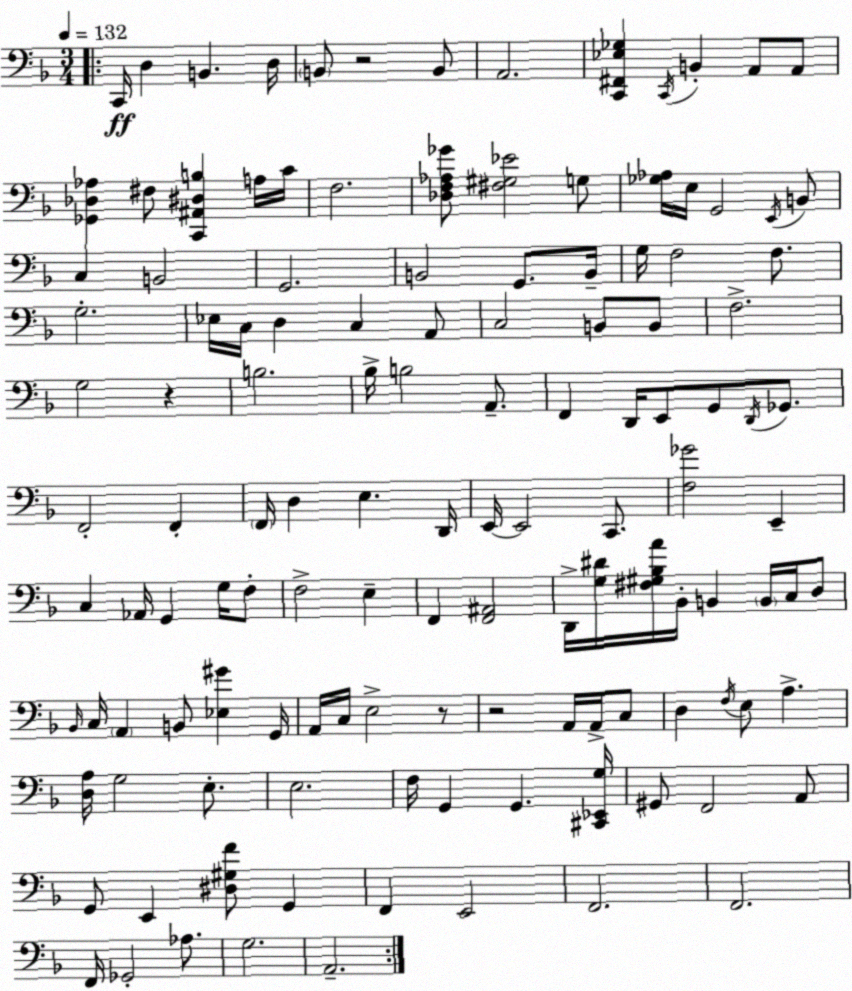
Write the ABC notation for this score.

X:1
T:
M:3/4
L:1/8
Q:1/4=132
K:F clef=bass
|: !ff!C,,/2 D,2 =B,,3 D,/2 | =B,, z4 =B,, | A,,6 | [C,,^F,,_E,_G,]2 {/C,,/2} .=B,,2 A,, A,, |
[_G,,_D,_A,]2 ^F, [C,,^A,,^D,=B,]2 =A,/2 C/2 | F,6 | [_D,F,_A,_G] [^F,^G,_E]4 =G, | [_G,_A,]/2 E,/2 =G,,4 {/E,,/2} =B,, |
C,2 =B,,4 | G,,6 | =B,,4 G,,3/2 !tenuto!=B,,/2 | G,/2 F,4 F,3/2 |
.G,6 | _E,/2 C,/2 D,2 C,2 A,, | C,4 =B,, =B,, | !accent!F,6 |
G,4 z2 | =B,6 | !accent!B,/2 =B,4 !tenuto!A,,3/2 | F,,2 D,,/2 E,, G,, {/D,,/2} _G,,3/2 |
.F,,4 .F,,2 | F,,/2 D,2 E,3 D,,/2 | E,,/2- E,,4 C,,3/2 | [F,_G]4 !tenuto!E,,2 |
C,2 _A,,/2 G,,2 G,/2 .F, | !accent!F,4 !tenuto!E,2 | F,,2 [F,,^A,,]4 | !accent!D,,/2 [G,^D]/2 [^F,^G,B,A]/2 .B,,/2 =B,,2 =B,,/2 C,/2 =D, |
{B,,/2} C,/2 A,,2 =B,, [_E,^G]2 =G,,/2 | A,,/2 C,/2 !accent!E,4 z | z4 A,,/2 !accent!A,,/2 C, | D,2 {/F,/2} E, !accent!A,3 |
[D,A,]/2 G,4 .E,3/2 | E,6 | F,/2 G,,2 G,,3 [^C,,_E,,G,]/2 | ^G,, F,,4 A,, |
G,, E,,2 [^D,^G,F] =G,,2 | F,,2 E,,4 | F,,6 | F,,6 |
F,,/2 ._G,,4 _A,3/2 | G,6 | !tenuto!A,,6 :|